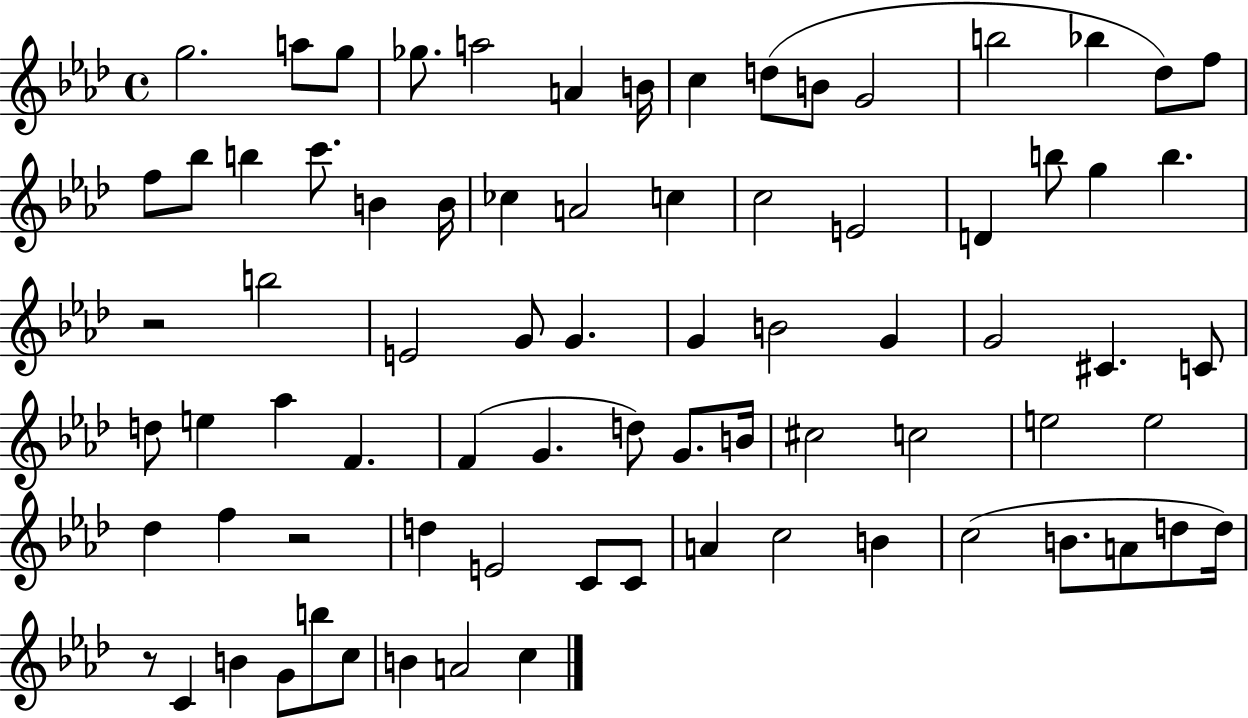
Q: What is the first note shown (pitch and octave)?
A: G5